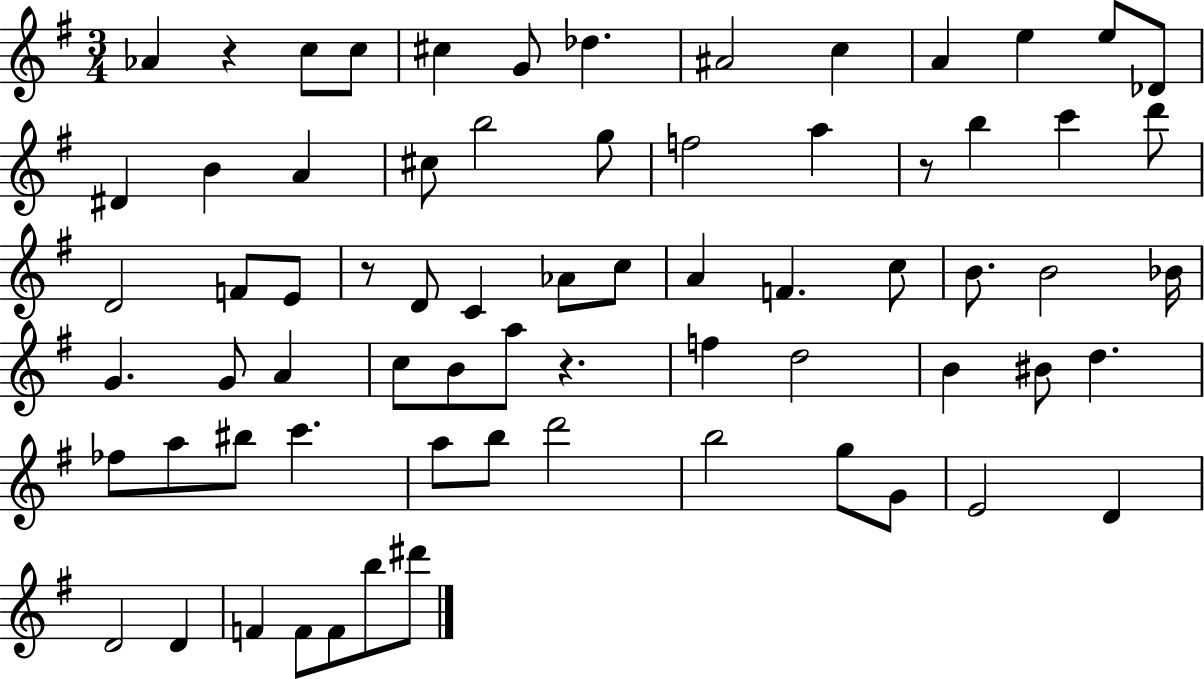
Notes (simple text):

Ab4/q R/q C5/e C5/e C#5/q G4/e Db5/q. A#4/h C5/q A4/q E5/q E5/e Db4/e D#4/q B4/q A4/q C#5/e B5/h G5/e F5/h A5/q R/e B5/q C6/q D6/e D4/h F4/e E4/e R/e D4/e C4/q Ab4/e C5/e A4/q F4/q. C5/e B4/e. B4/h Bb4/s G4/q. G4/e A4/q C5/e B4/e A5/e R/q. F5/q D5/h B4/q B#4/e D5/q. Fb5/e A5/e B#5/e C6/q. A5/e B5/e D6/h B5/h G5/e G4/e E4/h D4/q D4/h D4/q F4/q F4/e F4/e B5/e D#6/e